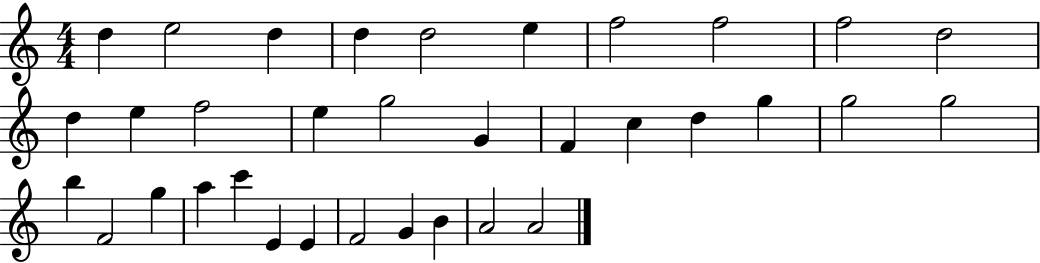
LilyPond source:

{
  \clef treble
  \numericTimeSignature
  \time 4/4
  \key c \major
  d''4 e''2 d''4 | d''4 d''2 e''4 | f''2 f''2 | f''2 d''2 | \break d''4 e''4 f''2 | e''4 g''2 g'4 | f'4 c''4 d''4 g''4 | g''2 g''2 | \break b''4 f'2 g''4 | a''4 c'''4 e'4 e'4 | f'2 g'4 b'4 | a'2 a'2 | \break \bar "|."
}